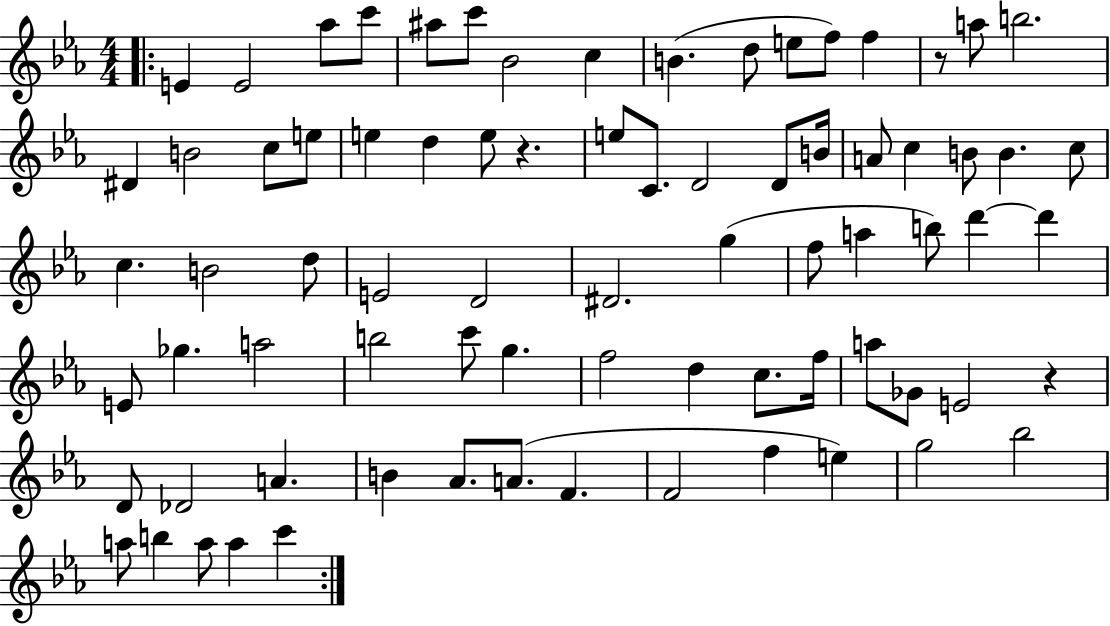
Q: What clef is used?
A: treble